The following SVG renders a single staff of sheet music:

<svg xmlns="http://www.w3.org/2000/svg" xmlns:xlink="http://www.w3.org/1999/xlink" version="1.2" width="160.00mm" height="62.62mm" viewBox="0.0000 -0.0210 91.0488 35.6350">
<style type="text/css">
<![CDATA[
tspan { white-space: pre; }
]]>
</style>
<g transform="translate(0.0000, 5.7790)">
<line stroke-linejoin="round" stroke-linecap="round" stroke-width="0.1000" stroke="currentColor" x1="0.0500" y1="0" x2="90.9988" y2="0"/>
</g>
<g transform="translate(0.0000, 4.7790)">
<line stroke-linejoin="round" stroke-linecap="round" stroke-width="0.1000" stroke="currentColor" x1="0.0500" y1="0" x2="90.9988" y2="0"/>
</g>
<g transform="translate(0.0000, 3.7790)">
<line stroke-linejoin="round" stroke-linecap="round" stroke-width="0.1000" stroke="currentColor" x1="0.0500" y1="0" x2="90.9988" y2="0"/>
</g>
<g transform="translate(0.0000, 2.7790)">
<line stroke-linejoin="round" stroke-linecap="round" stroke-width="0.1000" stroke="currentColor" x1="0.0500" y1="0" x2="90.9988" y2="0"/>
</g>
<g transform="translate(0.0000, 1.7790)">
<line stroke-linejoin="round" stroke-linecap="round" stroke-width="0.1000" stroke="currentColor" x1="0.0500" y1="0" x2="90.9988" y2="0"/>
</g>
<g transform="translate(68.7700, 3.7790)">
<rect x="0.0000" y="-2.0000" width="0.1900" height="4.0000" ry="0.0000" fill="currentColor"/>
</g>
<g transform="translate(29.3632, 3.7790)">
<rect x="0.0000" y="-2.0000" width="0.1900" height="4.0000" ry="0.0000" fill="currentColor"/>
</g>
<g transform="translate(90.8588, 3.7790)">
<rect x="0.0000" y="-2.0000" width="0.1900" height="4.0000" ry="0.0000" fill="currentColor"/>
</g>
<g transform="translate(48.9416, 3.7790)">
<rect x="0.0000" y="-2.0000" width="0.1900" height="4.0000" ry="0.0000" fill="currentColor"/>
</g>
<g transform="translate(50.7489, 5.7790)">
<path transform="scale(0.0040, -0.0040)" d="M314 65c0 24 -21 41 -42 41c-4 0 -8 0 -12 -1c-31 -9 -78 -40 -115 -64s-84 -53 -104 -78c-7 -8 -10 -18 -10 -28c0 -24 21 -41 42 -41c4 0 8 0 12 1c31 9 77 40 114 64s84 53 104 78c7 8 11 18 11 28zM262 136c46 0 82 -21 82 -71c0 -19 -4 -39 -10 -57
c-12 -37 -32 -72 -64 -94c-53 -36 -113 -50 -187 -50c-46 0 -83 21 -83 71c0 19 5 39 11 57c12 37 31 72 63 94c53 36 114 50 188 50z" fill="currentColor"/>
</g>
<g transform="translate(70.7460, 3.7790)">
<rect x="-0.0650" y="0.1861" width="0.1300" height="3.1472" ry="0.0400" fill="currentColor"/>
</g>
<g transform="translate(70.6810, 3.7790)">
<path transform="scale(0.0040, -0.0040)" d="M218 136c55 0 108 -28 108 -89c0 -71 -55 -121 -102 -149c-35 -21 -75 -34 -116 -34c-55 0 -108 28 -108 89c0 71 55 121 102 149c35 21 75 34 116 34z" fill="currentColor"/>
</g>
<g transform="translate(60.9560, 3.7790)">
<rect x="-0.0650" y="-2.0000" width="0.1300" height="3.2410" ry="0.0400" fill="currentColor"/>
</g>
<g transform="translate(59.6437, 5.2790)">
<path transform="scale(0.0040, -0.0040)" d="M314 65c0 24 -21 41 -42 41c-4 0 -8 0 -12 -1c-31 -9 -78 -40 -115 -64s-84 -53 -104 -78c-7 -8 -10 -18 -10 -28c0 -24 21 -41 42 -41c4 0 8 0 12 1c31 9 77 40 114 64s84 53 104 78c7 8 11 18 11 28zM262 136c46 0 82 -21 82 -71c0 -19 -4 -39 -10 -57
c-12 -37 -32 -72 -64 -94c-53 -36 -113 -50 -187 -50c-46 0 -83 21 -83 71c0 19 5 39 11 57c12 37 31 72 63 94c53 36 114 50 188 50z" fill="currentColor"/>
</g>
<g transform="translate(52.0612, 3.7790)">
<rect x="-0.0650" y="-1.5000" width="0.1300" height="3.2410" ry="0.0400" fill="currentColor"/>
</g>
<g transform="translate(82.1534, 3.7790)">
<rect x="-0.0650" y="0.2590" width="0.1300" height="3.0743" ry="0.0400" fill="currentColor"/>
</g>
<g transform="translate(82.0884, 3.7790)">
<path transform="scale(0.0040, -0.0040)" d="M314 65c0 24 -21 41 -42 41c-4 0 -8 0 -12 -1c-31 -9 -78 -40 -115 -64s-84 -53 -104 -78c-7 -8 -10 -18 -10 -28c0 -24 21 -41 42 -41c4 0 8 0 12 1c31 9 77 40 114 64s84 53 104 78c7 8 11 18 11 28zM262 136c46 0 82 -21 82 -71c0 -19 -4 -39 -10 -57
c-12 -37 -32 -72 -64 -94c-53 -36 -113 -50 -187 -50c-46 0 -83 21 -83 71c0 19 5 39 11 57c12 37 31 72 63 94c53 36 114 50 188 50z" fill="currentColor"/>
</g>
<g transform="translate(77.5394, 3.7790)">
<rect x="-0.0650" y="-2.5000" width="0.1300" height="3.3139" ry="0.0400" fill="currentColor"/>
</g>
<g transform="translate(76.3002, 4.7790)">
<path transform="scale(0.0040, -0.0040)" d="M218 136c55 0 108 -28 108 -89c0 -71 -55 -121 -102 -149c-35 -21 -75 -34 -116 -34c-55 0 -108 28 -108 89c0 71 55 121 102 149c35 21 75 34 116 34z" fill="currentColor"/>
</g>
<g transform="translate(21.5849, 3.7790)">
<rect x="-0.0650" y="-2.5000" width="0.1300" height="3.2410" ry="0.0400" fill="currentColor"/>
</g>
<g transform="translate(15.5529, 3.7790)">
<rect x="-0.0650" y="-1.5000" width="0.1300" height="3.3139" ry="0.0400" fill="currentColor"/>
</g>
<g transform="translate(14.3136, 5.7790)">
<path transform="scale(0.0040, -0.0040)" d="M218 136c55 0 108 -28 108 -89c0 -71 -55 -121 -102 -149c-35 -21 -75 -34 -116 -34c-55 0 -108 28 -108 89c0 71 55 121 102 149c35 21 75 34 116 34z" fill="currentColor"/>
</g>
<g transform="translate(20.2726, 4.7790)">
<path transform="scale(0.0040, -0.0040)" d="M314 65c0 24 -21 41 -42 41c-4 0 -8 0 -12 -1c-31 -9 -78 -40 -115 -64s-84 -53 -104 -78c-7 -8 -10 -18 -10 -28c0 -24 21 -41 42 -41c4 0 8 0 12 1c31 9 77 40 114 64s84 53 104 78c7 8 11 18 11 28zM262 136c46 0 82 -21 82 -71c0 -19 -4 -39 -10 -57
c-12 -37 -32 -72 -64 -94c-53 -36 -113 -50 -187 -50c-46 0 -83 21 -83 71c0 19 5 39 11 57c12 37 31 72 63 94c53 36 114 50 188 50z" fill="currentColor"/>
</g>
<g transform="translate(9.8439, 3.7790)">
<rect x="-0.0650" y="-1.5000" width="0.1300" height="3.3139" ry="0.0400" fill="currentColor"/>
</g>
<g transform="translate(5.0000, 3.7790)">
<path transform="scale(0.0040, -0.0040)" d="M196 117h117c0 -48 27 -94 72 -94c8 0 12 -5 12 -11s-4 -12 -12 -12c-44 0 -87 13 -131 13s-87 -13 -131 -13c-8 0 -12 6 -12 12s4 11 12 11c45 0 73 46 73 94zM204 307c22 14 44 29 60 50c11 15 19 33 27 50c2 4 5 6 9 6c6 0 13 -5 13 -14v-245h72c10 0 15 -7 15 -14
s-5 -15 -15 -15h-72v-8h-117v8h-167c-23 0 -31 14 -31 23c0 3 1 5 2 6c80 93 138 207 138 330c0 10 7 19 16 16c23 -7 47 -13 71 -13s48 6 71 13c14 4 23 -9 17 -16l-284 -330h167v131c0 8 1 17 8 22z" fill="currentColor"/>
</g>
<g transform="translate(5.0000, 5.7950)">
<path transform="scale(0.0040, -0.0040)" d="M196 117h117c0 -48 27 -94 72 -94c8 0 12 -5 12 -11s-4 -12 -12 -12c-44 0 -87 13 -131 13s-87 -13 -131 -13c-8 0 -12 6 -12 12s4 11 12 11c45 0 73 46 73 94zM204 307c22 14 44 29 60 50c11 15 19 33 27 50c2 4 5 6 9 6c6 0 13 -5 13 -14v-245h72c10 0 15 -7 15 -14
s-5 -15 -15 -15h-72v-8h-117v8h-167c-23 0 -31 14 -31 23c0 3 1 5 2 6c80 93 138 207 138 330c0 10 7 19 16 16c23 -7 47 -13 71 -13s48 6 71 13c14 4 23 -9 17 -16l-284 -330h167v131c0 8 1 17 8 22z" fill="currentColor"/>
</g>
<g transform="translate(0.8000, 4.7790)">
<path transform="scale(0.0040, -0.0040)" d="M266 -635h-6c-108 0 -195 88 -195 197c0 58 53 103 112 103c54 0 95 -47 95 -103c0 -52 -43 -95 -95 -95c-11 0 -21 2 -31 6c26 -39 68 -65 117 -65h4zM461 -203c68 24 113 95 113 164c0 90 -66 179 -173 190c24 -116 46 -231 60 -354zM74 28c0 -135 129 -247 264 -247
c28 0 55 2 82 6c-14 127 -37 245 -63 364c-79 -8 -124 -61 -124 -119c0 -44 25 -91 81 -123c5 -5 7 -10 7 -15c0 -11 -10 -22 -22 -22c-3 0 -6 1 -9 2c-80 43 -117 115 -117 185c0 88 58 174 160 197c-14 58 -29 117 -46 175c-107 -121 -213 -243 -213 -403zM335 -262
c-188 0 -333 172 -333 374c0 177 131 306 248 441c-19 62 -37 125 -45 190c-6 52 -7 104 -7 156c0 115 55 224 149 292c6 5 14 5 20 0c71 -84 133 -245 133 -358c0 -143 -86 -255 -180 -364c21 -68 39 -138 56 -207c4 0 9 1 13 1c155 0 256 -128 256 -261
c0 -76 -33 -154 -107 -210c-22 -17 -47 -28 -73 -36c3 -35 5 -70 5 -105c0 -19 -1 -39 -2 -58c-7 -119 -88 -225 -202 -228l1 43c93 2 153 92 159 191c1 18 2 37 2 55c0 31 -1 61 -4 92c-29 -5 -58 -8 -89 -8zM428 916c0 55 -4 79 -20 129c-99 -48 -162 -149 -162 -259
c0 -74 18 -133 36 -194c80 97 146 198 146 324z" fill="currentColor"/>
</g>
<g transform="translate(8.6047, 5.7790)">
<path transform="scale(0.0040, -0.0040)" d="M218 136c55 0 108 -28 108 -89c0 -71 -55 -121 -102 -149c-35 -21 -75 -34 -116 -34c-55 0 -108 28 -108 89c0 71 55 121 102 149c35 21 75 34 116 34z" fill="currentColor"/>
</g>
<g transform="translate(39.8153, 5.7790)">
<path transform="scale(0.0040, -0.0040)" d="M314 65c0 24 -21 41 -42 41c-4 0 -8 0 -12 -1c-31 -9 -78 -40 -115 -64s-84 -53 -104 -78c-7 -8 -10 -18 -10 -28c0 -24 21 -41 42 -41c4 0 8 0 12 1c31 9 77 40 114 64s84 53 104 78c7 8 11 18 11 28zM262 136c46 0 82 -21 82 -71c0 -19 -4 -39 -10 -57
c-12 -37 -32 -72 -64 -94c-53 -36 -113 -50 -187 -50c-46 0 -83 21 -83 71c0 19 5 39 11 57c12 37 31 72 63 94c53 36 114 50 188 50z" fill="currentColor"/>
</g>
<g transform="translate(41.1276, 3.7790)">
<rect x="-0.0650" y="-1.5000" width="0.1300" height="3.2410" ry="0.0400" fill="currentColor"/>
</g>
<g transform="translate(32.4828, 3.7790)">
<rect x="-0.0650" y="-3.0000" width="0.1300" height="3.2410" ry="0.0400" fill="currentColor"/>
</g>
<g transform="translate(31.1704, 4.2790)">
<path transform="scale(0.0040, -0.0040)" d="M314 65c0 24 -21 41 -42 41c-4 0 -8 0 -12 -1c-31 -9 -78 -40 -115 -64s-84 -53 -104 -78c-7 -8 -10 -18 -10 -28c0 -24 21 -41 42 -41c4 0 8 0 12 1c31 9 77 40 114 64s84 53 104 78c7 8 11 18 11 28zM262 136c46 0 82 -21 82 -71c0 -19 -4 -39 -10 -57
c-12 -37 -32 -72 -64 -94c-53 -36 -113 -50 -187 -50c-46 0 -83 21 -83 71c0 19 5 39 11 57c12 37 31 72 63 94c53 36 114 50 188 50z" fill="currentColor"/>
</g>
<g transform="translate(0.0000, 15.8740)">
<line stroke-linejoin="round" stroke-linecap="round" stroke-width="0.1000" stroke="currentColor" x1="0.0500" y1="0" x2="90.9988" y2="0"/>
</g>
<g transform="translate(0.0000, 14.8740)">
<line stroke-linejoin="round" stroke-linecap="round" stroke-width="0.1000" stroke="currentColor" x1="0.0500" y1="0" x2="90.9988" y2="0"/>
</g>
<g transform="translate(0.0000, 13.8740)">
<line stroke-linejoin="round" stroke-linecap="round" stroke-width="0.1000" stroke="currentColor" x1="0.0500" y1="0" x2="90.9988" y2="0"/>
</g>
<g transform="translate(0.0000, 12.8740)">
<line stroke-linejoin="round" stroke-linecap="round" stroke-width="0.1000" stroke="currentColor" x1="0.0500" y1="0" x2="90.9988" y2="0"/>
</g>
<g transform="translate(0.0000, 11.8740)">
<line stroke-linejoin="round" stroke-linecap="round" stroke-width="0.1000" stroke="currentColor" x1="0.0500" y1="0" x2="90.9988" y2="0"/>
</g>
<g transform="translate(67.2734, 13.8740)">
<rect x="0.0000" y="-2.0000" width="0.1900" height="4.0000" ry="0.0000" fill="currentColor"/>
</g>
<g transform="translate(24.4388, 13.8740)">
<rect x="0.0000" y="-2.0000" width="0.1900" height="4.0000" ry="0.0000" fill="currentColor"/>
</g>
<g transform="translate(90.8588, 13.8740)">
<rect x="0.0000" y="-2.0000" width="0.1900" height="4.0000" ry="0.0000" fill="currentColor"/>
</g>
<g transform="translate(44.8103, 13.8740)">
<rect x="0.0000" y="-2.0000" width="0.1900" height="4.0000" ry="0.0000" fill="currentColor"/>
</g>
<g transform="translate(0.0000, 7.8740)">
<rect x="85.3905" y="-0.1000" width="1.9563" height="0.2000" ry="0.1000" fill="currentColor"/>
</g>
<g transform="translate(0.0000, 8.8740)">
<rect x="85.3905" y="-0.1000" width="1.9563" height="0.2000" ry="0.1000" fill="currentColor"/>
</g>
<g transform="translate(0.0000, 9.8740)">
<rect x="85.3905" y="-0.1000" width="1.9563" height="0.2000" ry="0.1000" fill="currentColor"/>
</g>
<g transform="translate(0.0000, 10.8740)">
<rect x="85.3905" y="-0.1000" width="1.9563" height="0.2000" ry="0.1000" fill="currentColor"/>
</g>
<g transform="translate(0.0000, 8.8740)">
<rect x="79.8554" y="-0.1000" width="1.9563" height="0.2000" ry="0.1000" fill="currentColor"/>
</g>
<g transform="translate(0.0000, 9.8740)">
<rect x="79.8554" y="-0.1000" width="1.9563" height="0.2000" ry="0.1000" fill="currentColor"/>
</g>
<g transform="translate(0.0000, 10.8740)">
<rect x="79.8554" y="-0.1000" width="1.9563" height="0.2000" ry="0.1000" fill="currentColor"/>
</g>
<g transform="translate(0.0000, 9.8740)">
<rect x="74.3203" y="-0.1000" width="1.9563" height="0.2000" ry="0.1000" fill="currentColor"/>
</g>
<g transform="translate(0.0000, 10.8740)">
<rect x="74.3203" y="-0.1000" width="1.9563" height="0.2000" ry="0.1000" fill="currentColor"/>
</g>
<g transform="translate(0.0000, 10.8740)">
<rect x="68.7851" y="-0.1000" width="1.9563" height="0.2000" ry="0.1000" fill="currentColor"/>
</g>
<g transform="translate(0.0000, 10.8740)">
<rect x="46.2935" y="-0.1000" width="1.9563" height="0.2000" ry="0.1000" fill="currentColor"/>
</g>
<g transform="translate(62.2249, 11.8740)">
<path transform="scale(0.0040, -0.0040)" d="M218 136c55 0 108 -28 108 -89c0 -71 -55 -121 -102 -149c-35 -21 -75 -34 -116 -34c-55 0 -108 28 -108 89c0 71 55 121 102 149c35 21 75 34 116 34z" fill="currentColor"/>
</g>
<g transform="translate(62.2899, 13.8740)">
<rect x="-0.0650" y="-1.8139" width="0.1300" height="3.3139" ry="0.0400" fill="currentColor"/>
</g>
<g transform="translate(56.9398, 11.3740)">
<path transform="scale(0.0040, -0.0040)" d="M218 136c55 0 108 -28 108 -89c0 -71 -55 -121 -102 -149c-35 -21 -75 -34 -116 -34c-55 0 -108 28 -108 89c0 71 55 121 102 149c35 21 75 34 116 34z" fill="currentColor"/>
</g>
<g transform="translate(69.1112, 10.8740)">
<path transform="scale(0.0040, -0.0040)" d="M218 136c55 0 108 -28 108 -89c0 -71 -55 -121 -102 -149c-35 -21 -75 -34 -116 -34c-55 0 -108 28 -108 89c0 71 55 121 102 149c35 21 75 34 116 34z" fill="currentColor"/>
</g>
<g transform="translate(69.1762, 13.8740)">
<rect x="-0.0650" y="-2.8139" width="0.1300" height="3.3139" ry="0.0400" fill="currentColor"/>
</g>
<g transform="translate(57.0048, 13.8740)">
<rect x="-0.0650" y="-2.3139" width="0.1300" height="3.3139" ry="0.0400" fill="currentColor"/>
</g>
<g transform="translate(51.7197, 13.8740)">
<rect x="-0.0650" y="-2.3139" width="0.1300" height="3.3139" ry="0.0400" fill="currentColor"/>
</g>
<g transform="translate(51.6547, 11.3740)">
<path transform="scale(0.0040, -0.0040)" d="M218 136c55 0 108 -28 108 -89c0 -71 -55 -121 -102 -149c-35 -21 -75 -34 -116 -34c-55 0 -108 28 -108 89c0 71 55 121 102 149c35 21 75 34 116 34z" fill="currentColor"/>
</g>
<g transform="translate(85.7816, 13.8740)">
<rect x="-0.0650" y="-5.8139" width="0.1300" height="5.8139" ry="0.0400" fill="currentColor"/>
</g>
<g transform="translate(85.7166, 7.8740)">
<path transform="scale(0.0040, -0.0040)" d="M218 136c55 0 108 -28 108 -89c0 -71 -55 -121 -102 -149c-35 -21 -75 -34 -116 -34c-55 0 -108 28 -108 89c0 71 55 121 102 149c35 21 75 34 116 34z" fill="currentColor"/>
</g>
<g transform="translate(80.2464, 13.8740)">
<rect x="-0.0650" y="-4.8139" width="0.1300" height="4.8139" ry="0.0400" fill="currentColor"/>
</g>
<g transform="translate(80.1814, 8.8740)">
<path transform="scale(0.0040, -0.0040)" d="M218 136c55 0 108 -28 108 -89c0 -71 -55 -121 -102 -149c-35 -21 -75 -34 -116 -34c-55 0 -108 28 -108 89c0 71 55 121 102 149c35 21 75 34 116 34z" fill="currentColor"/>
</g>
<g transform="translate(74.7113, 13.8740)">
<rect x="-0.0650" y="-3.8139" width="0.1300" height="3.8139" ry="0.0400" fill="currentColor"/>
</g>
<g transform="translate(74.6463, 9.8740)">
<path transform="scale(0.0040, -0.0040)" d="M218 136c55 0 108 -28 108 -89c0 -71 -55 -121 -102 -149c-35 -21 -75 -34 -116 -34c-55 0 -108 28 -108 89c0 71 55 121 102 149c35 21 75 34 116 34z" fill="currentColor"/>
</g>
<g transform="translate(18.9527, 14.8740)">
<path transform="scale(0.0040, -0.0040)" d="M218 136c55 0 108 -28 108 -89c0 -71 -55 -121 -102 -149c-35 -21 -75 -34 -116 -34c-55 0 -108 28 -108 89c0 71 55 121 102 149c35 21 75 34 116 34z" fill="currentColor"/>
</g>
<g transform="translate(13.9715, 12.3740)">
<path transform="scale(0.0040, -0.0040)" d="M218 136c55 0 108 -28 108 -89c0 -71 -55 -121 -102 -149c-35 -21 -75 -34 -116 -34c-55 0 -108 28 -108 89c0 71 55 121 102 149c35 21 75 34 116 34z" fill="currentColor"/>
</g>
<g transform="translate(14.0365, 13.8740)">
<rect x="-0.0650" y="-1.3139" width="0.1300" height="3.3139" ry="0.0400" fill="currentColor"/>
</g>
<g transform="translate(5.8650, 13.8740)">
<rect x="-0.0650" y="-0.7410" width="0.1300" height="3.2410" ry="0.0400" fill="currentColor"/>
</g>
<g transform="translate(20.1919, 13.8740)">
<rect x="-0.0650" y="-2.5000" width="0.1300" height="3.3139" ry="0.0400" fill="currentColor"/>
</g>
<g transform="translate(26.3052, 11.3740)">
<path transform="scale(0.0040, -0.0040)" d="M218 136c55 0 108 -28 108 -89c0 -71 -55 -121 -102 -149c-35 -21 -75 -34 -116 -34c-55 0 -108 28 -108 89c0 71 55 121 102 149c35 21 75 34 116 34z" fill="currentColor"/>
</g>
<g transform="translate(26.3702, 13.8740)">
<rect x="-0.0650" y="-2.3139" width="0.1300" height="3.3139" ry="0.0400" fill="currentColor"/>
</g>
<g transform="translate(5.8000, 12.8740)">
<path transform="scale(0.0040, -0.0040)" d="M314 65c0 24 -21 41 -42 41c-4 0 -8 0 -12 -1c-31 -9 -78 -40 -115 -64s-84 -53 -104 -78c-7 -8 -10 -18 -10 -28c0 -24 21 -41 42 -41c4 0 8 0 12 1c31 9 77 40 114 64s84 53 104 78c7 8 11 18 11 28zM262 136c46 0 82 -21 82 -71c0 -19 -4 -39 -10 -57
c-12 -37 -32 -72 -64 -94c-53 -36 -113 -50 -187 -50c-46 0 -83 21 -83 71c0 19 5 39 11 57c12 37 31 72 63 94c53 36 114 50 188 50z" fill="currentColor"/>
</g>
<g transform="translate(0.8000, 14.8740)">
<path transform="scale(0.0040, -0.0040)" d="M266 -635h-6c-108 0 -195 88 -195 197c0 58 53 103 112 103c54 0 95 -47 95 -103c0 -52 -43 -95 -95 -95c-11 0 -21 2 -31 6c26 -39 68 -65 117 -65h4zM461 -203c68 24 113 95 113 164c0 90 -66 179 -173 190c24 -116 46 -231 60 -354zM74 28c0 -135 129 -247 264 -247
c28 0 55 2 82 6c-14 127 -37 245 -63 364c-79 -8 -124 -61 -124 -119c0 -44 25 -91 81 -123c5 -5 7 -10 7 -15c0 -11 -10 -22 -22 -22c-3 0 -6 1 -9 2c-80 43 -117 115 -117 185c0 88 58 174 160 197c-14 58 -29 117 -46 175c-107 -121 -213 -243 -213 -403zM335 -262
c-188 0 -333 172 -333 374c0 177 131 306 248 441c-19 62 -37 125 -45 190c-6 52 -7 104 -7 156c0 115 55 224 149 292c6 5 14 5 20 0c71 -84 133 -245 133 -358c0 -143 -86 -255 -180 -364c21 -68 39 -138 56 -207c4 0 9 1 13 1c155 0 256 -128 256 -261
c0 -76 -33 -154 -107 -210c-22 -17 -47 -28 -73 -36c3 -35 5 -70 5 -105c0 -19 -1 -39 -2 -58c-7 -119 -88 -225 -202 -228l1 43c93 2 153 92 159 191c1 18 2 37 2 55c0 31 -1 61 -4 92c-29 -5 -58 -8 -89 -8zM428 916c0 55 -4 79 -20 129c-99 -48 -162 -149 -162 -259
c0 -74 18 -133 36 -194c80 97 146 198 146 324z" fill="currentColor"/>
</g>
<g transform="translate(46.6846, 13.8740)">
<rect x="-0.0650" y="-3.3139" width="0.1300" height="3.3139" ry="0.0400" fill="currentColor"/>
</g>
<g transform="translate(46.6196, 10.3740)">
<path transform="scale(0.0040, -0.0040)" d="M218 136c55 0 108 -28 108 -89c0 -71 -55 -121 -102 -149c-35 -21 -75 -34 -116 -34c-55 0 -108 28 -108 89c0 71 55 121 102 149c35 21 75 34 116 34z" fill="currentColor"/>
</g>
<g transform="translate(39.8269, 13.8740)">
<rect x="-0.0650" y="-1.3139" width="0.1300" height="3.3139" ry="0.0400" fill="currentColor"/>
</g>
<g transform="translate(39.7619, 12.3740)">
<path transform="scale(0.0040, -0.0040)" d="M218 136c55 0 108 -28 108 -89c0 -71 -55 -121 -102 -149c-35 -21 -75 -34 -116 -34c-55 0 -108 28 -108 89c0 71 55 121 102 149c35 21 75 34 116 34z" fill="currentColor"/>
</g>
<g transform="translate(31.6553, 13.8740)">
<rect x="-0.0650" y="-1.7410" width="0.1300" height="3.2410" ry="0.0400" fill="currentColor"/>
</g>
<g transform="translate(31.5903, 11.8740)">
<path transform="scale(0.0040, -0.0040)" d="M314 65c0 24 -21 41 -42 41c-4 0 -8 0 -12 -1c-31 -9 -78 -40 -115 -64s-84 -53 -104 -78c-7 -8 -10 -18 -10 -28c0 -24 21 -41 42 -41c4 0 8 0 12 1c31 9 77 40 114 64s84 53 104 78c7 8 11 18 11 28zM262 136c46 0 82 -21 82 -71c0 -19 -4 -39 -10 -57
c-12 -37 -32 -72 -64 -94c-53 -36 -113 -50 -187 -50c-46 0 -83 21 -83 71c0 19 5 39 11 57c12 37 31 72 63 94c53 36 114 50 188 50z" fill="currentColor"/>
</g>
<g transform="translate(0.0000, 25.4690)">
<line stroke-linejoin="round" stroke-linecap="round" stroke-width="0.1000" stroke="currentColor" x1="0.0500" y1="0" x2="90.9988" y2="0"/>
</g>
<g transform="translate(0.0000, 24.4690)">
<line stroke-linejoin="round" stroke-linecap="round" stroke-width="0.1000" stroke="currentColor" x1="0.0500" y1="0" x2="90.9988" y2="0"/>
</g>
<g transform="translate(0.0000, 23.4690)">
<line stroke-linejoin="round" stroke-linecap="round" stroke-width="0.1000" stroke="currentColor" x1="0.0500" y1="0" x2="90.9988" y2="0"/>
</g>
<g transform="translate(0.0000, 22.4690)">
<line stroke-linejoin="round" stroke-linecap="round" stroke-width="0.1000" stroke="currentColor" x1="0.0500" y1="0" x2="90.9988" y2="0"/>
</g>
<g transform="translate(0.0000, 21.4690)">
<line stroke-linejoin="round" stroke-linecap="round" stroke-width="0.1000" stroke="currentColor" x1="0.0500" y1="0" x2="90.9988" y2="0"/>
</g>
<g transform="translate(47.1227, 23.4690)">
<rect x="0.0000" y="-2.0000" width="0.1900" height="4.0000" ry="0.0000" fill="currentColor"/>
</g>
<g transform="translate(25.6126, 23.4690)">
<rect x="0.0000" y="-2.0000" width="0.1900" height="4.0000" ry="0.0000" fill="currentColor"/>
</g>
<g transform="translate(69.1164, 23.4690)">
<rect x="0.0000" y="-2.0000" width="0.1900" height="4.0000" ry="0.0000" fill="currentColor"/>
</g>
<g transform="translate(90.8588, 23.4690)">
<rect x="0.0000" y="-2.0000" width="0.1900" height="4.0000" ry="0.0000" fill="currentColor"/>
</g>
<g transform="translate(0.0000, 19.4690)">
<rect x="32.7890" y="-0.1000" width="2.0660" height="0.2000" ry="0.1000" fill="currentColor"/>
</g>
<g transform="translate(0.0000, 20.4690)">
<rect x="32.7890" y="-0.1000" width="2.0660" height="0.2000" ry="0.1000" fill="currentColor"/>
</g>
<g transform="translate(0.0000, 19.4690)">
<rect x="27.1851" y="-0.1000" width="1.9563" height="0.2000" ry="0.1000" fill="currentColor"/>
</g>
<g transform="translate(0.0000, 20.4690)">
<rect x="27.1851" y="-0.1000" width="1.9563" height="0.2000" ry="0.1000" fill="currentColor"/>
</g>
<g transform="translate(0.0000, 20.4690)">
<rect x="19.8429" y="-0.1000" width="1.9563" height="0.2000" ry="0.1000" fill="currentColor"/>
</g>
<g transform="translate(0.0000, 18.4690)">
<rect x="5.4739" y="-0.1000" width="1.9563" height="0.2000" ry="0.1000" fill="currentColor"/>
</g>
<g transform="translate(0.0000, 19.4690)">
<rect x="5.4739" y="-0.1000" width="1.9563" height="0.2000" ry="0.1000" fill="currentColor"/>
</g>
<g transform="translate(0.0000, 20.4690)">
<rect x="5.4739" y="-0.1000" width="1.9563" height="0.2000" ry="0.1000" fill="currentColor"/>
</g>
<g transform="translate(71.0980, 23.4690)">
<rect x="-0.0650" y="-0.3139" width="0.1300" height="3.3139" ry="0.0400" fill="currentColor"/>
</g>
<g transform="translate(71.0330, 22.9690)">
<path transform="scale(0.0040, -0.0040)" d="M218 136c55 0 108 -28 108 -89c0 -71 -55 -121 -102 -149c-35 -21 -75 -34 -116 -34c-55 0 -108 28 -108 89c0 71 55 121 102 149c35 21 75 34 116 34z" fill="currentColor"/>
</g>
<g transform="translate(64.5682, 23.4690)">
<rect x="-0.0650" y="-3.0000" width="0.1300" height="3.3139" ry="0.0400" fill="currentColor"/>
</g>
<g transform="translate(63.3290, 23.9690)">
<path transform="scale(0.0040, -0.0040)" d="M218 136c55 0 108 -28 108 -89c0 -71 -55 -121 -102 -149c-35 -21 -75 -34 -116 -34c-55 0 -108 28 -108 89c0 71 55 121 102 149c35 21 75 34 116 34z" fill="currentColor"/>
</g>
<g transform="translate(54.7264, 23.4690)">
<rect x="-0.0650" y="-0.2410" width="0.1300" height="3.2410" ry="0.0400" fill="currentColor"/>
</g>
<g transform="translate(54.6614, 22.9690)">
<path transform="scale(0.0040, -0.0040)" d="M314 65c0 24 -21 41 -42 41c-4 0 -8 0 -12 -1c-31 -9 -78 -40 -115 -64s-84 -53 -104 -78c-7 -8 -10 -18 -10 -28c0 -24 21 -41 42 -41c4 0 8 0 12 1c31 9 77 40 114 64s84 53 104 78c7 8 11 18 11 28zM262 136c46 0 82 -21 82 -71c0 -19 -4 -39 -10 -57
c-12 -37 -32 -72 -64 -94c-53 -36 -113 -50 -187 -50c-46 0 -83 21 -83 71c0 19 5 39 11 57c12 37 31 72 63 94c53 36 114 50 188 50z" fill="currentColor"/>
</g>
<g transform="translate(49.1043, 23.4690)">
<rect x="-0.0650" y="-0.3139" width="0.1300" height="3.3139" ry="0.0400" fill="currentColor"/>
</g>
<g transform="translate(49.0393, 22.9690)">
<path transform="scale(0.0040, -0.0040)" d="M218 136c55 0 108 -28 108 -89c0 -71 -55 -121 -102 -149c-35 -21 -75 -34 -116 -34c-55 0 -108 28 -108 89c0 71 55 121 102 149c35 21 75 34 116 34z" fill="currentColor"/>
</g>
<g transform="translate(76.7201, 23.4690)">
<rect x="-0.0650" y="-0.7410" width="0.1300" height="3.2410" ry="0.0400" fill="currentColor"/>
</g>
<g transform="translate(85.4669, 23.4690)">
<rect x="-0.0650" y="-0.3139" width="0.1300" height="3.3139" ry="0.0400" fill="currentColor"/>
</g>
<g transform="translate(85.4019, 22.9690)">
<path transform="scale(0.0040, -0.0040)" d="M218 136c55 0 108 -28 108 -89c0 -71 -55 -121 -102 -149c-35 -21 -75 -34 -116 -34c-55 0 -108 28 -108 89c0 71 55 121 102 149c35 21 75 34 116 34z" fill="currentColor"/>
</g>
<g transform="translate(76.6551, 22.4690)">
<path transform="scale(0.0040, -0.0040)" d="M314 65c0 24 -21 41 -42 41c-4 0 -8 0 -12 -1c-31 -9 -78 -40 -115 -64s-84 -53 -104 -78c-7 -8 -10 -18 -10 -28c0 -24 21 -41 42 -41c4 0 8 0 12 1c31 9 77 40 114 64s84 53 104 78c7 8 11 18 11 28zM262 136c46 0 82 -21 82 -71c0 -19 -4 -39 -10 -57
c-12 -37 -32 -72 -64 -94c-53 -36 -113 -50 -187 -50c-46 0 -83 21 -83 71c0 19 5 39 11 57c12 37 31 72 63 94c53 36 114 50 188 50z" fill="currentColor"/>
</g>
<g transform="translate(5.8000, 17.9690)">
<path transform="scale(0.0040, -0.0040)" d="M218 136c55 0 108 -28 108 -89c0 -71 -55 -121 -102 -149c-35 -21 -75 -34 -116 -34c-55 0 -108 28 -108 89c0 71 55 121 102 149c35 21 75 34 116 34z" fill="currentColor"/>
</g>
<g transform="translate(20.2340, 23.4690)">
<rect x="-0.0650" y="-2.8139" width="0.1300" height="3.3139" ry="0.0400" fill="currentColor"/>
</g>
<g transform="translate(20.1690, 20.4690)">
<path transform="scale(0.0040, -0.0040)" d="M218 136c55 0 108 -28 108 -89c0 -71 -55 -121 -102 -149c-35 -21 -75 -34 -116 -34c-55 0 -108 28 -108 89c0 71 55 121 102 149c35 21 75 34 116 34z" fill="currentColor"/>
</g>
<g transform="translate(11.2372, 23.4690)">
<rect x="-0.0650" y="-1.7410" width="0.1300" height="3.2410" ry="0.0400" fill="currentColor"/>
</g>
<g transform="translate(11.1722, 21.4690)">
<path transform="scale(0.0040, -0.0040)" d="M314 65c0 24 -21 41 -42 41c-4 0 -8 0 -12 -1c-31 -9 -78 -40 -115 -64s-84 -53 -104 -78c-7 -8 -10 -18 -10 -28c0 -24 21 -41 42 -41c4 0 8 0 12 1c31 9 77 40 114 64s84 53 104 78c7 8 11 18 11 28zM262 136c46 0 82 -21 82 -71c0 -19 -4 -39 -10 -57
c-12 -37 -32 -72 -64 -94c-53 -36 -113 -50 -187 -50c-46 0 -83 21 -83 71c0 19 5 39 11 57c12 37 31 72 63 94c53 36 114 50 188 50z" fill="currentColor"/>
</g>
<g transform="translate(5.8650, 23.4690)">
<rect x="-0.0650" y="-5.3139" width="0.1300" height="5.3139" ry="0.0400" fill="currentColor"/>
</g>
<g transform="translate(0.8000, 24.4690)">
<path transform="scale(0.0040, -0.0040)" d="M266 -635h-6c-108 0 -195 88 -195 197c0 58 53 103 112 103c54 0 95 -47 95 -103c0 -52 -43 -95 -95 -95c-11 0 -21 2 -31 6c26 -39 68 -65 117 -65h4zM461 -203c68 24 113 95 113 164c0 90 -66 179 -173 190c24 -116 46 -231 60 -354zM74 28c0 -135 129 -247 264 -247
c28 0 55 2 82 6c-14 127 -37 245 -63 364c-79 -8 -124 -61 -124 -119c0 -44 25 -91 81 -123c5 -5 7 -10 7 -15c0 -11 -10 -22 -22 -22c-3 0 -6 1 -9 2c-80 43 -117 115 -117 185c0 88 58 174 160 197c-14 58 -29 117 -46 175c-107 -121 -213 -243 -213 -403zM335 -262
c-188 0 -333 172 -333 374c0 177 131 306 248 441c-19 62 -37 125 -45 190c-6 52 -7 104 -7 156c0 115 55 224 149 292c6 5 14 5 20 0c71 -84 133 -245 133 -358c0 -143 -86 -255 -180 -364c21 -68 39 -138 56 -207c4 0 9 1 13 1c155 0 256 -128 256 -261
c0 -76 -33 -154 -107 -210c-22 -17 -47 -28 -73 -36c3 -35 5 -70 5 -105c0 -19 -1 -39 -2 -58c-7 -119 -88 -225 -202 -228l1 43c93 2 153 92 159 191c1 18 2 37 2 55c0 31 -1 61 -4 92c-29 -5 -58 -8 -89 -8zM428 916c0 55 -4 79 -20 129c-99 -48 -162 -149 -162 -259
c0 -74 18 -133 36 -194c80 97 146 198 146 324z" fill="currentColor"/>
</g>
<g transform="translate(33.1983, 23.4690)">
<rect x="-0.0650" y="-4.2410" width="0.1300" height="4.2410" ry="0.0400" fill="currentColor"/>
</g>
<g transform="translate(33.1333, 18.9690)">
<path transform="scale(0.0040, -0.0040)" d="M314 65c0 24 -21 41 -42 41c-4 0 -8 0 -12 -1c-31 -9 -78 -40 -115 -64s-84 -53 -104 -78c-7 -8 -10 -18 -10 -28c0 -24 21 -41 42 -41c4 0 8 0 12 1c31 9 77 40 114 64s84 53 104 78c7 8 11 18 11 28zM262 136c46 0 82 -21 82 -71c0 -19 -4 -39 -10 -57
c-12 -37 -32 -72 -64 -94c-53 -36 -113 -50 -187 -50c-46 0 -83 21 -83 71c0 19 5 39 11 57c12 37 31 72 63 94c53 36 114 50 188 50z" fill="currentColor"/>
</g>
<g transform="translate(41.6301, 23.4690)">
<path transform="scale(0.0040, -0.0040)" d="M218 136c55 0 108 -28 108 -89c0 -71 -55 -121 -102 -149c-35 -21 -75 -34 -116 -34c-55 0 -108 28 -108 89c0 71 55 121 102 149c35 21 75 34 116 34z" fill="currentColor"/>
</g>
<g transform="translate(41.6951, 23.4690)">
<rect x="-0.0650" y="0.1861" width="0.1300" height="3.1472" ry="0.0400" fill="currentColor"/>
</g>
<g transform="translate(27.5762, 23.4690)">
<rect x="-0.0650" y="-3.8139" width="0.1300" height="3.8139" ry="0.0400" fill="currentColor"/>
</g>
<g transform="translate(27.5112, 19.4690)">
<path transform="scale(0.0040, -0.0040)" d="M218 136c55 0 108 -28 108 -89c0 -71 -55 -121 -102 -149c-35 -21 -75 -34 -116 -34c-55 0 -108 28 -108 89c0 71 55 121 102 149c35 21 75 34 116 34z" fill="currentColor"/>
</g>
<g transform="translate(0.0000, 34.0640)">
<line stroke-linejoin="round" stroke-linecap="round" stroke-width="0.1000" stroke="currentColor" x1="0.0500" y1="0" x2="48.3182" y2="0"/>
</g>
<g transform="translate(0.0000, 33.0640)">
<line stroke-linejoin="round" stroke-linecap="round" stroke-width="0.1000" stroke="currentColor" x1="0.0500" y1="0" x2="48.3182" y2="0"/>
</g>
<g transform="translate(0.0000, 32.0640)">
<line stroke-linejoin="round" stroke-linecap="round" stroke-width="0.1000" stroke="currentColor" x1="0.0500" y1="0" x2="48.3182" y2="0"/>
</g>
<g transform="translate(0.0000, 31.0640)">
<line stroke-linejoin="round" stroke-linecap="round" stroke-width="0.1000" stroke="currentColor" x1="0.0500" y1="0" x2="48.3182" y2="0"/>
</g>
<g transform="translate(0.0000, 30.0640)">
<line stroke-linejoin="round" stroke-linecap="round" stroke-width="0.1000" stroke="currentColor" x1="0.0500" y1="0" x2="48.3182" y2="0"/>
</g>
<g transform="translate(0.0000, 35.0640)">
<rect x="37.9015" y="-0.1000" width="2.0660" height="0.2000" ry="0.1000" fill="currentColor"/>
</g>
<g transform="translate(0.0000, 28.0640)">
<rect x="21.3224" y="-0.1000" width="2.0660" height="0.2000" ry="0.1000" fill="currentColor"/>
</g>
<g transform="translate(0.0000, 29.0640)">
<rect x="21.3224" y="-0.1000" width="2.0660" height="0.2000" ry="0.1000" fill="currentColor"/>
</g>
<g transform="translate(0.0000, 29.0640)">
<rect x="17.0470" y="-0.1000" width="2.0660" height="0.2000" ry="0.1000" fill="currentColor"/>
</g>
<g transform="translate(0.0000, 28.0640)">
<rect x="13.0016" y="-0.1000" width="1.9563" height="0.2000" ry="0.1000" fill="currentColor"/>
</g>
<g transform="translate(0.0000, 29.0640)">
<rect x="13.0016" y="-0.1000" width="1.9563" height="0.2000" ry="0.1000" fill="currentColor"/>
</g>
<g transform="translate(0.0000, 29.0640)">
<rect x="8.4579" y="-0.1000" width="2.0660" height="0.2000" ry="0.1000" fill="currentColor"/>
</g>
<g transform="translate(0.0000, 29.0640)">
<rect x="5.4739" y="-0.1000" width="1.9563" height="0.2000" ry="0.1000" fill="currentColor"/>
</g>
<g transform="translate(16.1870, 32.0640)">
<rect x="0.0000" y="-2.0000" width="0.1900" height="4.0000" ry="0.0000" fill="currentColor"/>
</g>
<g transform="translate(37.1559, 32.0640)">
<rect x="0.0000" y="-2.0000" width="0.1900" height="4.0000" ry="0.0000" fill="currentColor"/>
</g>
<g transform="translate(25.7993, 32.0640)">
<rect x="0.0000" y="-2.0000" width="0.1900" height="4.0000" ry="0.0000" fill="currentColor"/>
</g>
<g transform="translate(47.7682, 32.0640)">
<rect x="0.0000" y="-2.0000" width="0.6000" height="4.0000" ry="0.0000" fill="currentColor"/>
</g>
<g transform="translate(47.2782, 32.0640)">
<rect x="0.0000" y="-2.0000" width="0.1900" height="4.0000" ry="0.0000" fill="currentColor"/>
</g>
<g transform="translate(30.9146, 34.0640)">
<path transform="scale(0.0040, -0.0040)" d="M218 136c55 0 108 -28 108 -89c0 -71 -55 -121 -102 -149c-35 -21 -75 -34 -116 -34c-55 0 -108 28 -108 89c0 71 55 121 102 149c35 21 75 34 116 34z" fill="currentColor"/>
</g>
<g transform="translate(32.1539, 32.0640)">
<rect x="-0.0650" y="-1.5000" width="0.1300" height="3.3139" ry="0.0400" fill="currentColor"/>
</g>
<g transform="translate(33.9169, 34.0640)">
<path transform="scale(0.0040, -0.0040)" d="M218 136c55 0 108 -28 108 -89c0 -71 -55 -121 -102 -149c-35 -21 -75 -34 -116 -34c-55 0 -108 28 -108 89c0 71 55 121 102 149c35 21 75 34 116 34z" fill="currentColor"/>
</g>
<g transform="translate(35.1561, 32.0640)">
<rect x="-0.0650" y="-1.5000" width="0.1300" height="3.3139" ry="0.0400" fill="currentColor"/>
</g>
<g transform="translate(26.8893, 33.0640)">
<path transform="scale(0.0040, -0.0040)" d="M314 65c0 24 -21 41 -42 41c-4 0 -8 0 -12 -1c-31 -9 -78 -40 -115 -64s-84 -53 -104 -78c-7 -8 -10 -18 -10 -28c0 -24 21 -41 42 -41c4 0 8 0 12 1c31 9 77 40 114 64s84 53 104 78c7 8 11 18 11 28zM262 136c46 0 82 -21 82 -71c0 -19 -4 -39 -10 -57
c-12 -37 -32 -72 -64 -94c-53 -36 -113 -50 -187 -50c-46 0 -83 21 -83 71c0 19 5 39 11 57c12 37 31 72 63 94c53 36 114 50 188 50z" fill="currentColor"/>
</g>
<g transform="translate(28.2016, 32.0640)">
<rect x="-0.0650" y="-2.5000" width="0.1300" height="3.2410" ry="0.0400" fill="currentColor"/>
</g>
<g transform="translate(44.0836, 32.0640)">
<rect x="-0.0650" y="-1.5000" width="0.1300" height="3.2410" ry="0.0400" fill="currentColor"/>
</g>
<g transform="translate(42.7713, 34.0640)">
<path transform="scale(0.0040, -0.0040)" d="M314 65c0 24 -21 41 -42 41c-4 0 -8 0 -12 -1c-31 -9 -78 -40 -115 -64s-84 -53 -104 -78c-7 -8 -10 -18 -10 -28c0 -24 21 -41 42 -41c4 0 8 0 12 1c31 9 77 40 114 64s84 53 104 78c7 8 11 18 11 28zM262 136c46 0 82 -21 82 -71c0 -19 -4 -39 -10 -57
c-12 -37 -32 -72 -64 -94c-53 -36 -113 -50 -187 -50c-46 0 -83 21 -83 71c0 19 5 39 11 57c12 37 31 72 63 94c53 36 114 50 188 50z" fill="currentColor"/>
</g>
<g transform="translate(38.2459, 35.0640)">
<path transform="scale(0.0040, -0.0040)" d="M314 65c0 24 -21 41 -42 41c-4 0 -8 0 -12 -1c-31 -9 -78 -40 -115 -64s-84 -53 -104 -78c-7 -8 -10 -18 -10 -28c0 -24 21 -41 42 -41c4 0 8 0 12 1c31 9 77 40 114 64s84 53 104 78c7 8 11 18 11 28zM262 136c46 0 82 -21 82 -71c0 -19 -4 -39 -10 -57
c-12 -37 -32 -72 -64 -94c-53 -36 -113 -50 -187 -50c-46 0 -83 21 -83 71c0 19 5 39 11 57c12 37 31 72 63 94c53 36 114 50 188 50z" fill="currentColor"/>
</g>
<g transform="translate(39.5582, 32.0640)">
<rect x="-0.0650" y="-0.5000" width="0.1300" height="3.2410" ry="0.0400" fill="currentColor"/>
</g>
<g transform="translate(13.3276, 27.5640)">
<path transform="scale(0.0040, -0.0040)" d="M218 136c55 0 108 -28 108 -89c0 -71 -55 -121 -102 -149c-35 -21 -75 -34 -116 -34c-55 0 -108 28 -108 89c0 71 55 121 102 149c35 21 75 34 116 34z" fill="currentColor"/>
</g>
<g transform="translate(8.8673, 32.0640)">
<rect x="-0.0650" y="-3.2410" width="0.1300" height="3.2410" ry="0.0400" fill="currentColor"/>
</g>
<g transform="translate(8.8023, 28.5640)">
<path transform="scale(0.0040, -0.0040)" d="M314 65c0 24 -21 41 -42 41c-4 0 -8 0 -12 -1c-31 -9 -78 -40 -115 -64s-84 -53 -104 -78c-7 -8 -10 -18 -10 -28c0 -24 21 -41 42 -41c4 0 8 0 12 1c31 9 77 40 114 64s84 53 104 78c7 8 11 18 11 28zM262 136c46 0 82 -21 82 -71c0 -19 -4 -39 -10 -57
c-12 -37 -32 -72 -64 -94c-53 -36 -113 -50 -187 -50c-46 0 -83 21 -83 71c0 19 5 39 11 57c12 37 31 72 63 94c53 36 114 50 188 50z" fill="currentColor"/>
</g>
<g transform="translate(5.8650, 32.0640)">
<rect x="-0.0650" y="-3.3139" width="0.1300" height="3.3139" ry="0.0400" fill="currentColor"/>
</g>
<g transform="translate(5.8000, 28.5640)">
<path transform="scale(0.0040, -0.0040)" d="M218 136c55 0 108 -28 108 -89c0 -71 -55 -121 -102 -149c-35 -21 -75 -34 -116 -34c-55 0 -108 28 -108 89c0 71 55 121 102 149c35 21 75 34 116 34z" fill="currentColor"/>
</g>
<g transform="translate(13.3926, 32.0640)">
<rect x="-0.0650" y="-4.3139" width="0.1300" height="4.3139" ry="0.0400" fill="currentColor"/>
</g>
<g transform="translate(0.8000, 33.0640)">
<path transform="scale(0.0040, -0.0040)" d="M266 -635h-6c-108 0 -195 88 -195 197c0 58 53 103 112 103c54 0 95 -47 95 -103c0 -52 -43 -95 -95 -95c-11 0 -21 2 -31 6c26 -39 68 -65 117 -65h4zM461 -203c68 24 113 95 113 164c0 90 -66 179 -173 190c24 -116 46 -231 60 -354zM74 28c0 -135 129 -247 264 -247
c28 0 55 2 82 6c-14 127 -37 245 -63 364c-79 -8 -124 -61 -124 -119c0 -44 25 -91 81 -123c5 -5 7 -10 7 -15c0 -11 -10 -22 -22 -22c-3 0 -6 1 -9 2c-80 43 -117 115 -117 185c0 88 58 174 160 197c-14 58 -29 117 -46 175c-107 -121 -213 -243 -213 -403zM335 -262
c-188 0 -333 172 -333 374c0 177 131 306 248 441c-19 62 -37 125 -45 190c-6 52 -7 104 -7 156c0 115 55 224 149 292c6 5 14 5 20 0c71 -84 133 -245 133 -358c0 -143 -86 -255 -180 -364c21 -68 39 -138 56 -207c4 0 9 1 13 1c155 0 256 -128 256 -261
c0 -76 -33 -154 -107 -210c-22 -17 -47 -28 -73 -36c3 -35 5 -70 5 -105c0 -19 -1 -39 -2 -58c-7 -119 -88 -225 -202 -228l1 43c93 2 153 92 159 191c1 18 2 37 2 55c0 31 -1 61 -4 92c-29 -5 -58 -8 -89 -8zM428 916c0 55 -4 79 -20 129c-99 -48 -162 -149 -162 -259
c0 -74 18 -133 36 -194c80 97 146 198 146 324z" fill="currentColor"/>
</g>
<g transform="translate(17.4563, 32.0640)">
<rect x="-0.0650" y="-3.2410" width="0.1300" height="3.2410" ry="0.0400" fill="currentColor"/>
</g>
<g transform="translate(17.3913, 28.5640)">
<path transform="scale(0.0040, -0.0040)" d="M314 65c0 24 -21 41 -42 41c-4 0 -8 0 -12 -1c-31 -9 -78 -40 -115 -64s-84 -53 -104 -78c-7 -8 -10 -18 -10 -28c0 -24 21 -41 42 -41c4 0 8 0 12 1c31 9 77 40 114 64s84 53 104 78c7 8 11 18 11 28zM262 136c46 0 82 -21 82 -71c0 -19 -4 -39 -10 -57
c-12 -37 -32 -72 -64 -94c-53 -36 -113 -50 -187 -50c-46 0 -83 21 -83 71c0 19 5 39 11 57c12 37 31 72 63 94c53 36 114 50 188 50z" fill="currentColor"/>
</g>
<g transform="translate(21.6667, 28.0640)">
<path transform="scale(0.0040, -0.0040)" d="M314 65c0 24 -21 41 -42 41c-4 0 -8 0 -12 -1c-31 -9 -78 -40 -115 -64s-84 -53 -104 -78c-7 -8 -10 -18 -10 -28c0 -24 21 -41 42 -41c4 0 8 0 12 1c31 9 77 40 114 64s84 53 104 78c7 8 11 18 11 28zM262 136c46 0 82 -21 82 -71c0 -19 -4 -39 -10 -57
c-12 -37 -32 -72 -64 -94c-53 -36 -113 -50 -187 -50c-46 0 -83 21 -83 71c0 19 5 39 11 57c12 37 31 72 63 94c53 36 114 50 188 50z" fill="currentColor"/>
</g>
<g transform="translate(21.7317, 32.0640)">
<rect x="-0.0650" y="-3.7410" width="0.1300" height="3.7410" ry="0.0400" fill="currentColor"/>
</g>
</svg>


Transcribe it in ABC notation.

X:1
T:
M:4/4
L:1/8
K:C
E2 E2 G4 | A4 E4 | E4 F4 | B2 G2 B4 |
d4 e2 G2 | g2 f4 e2 | b2 g2 g2 f2 | a2 c'2 e'2 g'2 |
f'2 f4 a2 | c'2 d'4 B2 | c2 c4 A2 | c2 d4 c2 |
b2 b4 d'2 | b4 c'4 | G4 E2 E2 | C4 E4 |]